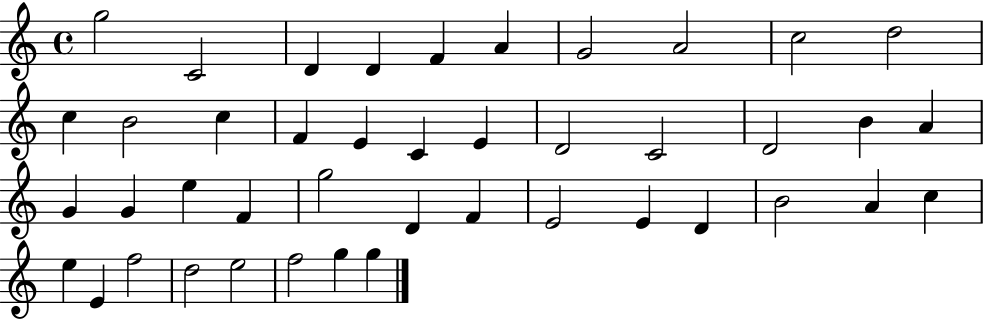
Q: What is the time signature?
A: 4/4